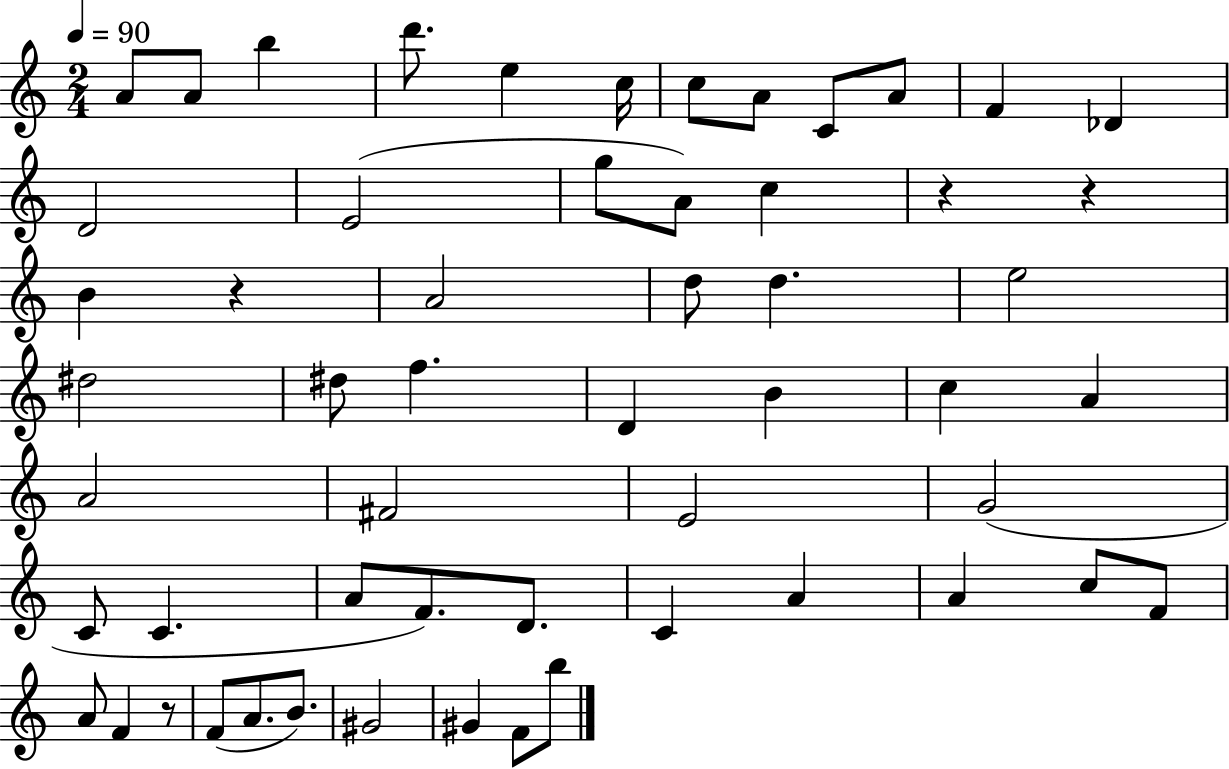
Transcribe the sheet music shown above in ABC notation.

X:1
T:
M:2/4
L:1/8
Q:1/4=90
K:C
A A b2 | d'3/2 e2 c/2 | c A C A | F2 _D2 |
D4 | (E4 | g A) c2 | z2 z2 |
B2 z2 | A4 | d d3 | e4 |
^d4 | ^d f3 | D2 B2 | c2 A2 |
A4 | ^F4 | E4 | (G4 |
C C3 | A F3/2) D3/2 | C2 A2 | A2 c F |
A F2 z | (F A3/2 B3/2) | ^G4 | ^G2 F b |]